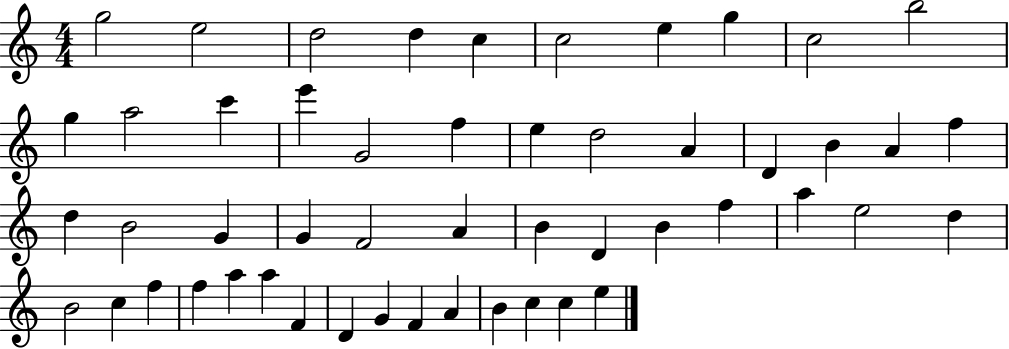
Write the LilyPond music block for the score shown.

{
  \clef treble
  \numericTimeSignature
  \time 4/4
  \key c \major
  g''2 e''2 | d''2 d''4 c''4 | c''2 e''4 g''4 | c''2 b''2 | \break g''4 a''2 c'''4 | e'''4 g'2 f''4 | e''4 d''2 a'4 | d'4 b'4 a'4 f''4 | \break d''4 b'2 g'4 | g'4 f'2 a'4 | b'4 d'4 b'4 f''4 | a''4 e''2 d''4 | \break b'2 c''4 f''4 | f''4 a''4 a''4 f'4 | d'4 g'4 f'4 a'4 | b'4 c''4 c''4 e''4 | \break \bar "|."
}